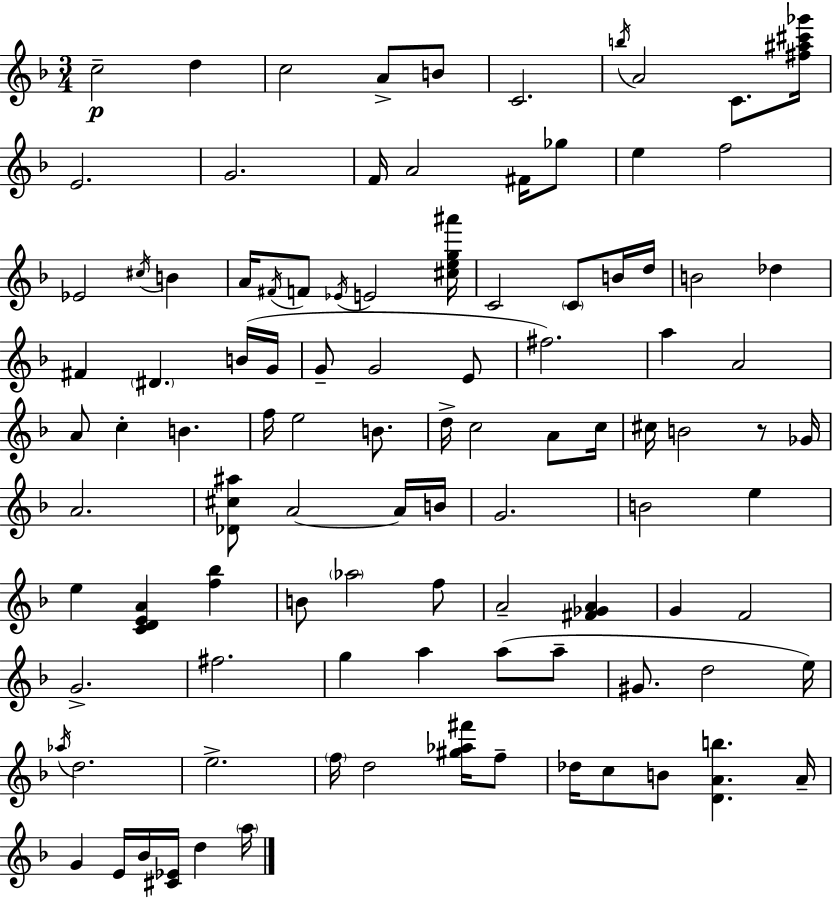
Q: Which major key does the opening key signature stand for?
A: F major